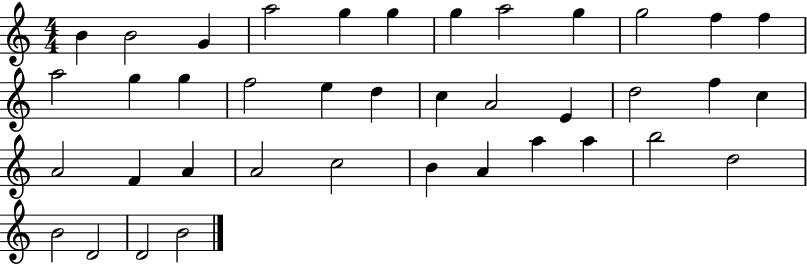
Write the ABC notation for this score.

X:1
T:
M:4/4
L:1/8
K:C
B2 B4 G2 | a4 g2 g2 | g2 a4 g2 | g4 f2 f2 |
a4 g2 g2 | f4 e2 d2 | c2 A4 E2 | d4 f2 c2 |
A4 F2 A2 | A4 c4 | B2 A2 a2 a2 | b4 d4 |
B4 D4 | D4 B4 |]